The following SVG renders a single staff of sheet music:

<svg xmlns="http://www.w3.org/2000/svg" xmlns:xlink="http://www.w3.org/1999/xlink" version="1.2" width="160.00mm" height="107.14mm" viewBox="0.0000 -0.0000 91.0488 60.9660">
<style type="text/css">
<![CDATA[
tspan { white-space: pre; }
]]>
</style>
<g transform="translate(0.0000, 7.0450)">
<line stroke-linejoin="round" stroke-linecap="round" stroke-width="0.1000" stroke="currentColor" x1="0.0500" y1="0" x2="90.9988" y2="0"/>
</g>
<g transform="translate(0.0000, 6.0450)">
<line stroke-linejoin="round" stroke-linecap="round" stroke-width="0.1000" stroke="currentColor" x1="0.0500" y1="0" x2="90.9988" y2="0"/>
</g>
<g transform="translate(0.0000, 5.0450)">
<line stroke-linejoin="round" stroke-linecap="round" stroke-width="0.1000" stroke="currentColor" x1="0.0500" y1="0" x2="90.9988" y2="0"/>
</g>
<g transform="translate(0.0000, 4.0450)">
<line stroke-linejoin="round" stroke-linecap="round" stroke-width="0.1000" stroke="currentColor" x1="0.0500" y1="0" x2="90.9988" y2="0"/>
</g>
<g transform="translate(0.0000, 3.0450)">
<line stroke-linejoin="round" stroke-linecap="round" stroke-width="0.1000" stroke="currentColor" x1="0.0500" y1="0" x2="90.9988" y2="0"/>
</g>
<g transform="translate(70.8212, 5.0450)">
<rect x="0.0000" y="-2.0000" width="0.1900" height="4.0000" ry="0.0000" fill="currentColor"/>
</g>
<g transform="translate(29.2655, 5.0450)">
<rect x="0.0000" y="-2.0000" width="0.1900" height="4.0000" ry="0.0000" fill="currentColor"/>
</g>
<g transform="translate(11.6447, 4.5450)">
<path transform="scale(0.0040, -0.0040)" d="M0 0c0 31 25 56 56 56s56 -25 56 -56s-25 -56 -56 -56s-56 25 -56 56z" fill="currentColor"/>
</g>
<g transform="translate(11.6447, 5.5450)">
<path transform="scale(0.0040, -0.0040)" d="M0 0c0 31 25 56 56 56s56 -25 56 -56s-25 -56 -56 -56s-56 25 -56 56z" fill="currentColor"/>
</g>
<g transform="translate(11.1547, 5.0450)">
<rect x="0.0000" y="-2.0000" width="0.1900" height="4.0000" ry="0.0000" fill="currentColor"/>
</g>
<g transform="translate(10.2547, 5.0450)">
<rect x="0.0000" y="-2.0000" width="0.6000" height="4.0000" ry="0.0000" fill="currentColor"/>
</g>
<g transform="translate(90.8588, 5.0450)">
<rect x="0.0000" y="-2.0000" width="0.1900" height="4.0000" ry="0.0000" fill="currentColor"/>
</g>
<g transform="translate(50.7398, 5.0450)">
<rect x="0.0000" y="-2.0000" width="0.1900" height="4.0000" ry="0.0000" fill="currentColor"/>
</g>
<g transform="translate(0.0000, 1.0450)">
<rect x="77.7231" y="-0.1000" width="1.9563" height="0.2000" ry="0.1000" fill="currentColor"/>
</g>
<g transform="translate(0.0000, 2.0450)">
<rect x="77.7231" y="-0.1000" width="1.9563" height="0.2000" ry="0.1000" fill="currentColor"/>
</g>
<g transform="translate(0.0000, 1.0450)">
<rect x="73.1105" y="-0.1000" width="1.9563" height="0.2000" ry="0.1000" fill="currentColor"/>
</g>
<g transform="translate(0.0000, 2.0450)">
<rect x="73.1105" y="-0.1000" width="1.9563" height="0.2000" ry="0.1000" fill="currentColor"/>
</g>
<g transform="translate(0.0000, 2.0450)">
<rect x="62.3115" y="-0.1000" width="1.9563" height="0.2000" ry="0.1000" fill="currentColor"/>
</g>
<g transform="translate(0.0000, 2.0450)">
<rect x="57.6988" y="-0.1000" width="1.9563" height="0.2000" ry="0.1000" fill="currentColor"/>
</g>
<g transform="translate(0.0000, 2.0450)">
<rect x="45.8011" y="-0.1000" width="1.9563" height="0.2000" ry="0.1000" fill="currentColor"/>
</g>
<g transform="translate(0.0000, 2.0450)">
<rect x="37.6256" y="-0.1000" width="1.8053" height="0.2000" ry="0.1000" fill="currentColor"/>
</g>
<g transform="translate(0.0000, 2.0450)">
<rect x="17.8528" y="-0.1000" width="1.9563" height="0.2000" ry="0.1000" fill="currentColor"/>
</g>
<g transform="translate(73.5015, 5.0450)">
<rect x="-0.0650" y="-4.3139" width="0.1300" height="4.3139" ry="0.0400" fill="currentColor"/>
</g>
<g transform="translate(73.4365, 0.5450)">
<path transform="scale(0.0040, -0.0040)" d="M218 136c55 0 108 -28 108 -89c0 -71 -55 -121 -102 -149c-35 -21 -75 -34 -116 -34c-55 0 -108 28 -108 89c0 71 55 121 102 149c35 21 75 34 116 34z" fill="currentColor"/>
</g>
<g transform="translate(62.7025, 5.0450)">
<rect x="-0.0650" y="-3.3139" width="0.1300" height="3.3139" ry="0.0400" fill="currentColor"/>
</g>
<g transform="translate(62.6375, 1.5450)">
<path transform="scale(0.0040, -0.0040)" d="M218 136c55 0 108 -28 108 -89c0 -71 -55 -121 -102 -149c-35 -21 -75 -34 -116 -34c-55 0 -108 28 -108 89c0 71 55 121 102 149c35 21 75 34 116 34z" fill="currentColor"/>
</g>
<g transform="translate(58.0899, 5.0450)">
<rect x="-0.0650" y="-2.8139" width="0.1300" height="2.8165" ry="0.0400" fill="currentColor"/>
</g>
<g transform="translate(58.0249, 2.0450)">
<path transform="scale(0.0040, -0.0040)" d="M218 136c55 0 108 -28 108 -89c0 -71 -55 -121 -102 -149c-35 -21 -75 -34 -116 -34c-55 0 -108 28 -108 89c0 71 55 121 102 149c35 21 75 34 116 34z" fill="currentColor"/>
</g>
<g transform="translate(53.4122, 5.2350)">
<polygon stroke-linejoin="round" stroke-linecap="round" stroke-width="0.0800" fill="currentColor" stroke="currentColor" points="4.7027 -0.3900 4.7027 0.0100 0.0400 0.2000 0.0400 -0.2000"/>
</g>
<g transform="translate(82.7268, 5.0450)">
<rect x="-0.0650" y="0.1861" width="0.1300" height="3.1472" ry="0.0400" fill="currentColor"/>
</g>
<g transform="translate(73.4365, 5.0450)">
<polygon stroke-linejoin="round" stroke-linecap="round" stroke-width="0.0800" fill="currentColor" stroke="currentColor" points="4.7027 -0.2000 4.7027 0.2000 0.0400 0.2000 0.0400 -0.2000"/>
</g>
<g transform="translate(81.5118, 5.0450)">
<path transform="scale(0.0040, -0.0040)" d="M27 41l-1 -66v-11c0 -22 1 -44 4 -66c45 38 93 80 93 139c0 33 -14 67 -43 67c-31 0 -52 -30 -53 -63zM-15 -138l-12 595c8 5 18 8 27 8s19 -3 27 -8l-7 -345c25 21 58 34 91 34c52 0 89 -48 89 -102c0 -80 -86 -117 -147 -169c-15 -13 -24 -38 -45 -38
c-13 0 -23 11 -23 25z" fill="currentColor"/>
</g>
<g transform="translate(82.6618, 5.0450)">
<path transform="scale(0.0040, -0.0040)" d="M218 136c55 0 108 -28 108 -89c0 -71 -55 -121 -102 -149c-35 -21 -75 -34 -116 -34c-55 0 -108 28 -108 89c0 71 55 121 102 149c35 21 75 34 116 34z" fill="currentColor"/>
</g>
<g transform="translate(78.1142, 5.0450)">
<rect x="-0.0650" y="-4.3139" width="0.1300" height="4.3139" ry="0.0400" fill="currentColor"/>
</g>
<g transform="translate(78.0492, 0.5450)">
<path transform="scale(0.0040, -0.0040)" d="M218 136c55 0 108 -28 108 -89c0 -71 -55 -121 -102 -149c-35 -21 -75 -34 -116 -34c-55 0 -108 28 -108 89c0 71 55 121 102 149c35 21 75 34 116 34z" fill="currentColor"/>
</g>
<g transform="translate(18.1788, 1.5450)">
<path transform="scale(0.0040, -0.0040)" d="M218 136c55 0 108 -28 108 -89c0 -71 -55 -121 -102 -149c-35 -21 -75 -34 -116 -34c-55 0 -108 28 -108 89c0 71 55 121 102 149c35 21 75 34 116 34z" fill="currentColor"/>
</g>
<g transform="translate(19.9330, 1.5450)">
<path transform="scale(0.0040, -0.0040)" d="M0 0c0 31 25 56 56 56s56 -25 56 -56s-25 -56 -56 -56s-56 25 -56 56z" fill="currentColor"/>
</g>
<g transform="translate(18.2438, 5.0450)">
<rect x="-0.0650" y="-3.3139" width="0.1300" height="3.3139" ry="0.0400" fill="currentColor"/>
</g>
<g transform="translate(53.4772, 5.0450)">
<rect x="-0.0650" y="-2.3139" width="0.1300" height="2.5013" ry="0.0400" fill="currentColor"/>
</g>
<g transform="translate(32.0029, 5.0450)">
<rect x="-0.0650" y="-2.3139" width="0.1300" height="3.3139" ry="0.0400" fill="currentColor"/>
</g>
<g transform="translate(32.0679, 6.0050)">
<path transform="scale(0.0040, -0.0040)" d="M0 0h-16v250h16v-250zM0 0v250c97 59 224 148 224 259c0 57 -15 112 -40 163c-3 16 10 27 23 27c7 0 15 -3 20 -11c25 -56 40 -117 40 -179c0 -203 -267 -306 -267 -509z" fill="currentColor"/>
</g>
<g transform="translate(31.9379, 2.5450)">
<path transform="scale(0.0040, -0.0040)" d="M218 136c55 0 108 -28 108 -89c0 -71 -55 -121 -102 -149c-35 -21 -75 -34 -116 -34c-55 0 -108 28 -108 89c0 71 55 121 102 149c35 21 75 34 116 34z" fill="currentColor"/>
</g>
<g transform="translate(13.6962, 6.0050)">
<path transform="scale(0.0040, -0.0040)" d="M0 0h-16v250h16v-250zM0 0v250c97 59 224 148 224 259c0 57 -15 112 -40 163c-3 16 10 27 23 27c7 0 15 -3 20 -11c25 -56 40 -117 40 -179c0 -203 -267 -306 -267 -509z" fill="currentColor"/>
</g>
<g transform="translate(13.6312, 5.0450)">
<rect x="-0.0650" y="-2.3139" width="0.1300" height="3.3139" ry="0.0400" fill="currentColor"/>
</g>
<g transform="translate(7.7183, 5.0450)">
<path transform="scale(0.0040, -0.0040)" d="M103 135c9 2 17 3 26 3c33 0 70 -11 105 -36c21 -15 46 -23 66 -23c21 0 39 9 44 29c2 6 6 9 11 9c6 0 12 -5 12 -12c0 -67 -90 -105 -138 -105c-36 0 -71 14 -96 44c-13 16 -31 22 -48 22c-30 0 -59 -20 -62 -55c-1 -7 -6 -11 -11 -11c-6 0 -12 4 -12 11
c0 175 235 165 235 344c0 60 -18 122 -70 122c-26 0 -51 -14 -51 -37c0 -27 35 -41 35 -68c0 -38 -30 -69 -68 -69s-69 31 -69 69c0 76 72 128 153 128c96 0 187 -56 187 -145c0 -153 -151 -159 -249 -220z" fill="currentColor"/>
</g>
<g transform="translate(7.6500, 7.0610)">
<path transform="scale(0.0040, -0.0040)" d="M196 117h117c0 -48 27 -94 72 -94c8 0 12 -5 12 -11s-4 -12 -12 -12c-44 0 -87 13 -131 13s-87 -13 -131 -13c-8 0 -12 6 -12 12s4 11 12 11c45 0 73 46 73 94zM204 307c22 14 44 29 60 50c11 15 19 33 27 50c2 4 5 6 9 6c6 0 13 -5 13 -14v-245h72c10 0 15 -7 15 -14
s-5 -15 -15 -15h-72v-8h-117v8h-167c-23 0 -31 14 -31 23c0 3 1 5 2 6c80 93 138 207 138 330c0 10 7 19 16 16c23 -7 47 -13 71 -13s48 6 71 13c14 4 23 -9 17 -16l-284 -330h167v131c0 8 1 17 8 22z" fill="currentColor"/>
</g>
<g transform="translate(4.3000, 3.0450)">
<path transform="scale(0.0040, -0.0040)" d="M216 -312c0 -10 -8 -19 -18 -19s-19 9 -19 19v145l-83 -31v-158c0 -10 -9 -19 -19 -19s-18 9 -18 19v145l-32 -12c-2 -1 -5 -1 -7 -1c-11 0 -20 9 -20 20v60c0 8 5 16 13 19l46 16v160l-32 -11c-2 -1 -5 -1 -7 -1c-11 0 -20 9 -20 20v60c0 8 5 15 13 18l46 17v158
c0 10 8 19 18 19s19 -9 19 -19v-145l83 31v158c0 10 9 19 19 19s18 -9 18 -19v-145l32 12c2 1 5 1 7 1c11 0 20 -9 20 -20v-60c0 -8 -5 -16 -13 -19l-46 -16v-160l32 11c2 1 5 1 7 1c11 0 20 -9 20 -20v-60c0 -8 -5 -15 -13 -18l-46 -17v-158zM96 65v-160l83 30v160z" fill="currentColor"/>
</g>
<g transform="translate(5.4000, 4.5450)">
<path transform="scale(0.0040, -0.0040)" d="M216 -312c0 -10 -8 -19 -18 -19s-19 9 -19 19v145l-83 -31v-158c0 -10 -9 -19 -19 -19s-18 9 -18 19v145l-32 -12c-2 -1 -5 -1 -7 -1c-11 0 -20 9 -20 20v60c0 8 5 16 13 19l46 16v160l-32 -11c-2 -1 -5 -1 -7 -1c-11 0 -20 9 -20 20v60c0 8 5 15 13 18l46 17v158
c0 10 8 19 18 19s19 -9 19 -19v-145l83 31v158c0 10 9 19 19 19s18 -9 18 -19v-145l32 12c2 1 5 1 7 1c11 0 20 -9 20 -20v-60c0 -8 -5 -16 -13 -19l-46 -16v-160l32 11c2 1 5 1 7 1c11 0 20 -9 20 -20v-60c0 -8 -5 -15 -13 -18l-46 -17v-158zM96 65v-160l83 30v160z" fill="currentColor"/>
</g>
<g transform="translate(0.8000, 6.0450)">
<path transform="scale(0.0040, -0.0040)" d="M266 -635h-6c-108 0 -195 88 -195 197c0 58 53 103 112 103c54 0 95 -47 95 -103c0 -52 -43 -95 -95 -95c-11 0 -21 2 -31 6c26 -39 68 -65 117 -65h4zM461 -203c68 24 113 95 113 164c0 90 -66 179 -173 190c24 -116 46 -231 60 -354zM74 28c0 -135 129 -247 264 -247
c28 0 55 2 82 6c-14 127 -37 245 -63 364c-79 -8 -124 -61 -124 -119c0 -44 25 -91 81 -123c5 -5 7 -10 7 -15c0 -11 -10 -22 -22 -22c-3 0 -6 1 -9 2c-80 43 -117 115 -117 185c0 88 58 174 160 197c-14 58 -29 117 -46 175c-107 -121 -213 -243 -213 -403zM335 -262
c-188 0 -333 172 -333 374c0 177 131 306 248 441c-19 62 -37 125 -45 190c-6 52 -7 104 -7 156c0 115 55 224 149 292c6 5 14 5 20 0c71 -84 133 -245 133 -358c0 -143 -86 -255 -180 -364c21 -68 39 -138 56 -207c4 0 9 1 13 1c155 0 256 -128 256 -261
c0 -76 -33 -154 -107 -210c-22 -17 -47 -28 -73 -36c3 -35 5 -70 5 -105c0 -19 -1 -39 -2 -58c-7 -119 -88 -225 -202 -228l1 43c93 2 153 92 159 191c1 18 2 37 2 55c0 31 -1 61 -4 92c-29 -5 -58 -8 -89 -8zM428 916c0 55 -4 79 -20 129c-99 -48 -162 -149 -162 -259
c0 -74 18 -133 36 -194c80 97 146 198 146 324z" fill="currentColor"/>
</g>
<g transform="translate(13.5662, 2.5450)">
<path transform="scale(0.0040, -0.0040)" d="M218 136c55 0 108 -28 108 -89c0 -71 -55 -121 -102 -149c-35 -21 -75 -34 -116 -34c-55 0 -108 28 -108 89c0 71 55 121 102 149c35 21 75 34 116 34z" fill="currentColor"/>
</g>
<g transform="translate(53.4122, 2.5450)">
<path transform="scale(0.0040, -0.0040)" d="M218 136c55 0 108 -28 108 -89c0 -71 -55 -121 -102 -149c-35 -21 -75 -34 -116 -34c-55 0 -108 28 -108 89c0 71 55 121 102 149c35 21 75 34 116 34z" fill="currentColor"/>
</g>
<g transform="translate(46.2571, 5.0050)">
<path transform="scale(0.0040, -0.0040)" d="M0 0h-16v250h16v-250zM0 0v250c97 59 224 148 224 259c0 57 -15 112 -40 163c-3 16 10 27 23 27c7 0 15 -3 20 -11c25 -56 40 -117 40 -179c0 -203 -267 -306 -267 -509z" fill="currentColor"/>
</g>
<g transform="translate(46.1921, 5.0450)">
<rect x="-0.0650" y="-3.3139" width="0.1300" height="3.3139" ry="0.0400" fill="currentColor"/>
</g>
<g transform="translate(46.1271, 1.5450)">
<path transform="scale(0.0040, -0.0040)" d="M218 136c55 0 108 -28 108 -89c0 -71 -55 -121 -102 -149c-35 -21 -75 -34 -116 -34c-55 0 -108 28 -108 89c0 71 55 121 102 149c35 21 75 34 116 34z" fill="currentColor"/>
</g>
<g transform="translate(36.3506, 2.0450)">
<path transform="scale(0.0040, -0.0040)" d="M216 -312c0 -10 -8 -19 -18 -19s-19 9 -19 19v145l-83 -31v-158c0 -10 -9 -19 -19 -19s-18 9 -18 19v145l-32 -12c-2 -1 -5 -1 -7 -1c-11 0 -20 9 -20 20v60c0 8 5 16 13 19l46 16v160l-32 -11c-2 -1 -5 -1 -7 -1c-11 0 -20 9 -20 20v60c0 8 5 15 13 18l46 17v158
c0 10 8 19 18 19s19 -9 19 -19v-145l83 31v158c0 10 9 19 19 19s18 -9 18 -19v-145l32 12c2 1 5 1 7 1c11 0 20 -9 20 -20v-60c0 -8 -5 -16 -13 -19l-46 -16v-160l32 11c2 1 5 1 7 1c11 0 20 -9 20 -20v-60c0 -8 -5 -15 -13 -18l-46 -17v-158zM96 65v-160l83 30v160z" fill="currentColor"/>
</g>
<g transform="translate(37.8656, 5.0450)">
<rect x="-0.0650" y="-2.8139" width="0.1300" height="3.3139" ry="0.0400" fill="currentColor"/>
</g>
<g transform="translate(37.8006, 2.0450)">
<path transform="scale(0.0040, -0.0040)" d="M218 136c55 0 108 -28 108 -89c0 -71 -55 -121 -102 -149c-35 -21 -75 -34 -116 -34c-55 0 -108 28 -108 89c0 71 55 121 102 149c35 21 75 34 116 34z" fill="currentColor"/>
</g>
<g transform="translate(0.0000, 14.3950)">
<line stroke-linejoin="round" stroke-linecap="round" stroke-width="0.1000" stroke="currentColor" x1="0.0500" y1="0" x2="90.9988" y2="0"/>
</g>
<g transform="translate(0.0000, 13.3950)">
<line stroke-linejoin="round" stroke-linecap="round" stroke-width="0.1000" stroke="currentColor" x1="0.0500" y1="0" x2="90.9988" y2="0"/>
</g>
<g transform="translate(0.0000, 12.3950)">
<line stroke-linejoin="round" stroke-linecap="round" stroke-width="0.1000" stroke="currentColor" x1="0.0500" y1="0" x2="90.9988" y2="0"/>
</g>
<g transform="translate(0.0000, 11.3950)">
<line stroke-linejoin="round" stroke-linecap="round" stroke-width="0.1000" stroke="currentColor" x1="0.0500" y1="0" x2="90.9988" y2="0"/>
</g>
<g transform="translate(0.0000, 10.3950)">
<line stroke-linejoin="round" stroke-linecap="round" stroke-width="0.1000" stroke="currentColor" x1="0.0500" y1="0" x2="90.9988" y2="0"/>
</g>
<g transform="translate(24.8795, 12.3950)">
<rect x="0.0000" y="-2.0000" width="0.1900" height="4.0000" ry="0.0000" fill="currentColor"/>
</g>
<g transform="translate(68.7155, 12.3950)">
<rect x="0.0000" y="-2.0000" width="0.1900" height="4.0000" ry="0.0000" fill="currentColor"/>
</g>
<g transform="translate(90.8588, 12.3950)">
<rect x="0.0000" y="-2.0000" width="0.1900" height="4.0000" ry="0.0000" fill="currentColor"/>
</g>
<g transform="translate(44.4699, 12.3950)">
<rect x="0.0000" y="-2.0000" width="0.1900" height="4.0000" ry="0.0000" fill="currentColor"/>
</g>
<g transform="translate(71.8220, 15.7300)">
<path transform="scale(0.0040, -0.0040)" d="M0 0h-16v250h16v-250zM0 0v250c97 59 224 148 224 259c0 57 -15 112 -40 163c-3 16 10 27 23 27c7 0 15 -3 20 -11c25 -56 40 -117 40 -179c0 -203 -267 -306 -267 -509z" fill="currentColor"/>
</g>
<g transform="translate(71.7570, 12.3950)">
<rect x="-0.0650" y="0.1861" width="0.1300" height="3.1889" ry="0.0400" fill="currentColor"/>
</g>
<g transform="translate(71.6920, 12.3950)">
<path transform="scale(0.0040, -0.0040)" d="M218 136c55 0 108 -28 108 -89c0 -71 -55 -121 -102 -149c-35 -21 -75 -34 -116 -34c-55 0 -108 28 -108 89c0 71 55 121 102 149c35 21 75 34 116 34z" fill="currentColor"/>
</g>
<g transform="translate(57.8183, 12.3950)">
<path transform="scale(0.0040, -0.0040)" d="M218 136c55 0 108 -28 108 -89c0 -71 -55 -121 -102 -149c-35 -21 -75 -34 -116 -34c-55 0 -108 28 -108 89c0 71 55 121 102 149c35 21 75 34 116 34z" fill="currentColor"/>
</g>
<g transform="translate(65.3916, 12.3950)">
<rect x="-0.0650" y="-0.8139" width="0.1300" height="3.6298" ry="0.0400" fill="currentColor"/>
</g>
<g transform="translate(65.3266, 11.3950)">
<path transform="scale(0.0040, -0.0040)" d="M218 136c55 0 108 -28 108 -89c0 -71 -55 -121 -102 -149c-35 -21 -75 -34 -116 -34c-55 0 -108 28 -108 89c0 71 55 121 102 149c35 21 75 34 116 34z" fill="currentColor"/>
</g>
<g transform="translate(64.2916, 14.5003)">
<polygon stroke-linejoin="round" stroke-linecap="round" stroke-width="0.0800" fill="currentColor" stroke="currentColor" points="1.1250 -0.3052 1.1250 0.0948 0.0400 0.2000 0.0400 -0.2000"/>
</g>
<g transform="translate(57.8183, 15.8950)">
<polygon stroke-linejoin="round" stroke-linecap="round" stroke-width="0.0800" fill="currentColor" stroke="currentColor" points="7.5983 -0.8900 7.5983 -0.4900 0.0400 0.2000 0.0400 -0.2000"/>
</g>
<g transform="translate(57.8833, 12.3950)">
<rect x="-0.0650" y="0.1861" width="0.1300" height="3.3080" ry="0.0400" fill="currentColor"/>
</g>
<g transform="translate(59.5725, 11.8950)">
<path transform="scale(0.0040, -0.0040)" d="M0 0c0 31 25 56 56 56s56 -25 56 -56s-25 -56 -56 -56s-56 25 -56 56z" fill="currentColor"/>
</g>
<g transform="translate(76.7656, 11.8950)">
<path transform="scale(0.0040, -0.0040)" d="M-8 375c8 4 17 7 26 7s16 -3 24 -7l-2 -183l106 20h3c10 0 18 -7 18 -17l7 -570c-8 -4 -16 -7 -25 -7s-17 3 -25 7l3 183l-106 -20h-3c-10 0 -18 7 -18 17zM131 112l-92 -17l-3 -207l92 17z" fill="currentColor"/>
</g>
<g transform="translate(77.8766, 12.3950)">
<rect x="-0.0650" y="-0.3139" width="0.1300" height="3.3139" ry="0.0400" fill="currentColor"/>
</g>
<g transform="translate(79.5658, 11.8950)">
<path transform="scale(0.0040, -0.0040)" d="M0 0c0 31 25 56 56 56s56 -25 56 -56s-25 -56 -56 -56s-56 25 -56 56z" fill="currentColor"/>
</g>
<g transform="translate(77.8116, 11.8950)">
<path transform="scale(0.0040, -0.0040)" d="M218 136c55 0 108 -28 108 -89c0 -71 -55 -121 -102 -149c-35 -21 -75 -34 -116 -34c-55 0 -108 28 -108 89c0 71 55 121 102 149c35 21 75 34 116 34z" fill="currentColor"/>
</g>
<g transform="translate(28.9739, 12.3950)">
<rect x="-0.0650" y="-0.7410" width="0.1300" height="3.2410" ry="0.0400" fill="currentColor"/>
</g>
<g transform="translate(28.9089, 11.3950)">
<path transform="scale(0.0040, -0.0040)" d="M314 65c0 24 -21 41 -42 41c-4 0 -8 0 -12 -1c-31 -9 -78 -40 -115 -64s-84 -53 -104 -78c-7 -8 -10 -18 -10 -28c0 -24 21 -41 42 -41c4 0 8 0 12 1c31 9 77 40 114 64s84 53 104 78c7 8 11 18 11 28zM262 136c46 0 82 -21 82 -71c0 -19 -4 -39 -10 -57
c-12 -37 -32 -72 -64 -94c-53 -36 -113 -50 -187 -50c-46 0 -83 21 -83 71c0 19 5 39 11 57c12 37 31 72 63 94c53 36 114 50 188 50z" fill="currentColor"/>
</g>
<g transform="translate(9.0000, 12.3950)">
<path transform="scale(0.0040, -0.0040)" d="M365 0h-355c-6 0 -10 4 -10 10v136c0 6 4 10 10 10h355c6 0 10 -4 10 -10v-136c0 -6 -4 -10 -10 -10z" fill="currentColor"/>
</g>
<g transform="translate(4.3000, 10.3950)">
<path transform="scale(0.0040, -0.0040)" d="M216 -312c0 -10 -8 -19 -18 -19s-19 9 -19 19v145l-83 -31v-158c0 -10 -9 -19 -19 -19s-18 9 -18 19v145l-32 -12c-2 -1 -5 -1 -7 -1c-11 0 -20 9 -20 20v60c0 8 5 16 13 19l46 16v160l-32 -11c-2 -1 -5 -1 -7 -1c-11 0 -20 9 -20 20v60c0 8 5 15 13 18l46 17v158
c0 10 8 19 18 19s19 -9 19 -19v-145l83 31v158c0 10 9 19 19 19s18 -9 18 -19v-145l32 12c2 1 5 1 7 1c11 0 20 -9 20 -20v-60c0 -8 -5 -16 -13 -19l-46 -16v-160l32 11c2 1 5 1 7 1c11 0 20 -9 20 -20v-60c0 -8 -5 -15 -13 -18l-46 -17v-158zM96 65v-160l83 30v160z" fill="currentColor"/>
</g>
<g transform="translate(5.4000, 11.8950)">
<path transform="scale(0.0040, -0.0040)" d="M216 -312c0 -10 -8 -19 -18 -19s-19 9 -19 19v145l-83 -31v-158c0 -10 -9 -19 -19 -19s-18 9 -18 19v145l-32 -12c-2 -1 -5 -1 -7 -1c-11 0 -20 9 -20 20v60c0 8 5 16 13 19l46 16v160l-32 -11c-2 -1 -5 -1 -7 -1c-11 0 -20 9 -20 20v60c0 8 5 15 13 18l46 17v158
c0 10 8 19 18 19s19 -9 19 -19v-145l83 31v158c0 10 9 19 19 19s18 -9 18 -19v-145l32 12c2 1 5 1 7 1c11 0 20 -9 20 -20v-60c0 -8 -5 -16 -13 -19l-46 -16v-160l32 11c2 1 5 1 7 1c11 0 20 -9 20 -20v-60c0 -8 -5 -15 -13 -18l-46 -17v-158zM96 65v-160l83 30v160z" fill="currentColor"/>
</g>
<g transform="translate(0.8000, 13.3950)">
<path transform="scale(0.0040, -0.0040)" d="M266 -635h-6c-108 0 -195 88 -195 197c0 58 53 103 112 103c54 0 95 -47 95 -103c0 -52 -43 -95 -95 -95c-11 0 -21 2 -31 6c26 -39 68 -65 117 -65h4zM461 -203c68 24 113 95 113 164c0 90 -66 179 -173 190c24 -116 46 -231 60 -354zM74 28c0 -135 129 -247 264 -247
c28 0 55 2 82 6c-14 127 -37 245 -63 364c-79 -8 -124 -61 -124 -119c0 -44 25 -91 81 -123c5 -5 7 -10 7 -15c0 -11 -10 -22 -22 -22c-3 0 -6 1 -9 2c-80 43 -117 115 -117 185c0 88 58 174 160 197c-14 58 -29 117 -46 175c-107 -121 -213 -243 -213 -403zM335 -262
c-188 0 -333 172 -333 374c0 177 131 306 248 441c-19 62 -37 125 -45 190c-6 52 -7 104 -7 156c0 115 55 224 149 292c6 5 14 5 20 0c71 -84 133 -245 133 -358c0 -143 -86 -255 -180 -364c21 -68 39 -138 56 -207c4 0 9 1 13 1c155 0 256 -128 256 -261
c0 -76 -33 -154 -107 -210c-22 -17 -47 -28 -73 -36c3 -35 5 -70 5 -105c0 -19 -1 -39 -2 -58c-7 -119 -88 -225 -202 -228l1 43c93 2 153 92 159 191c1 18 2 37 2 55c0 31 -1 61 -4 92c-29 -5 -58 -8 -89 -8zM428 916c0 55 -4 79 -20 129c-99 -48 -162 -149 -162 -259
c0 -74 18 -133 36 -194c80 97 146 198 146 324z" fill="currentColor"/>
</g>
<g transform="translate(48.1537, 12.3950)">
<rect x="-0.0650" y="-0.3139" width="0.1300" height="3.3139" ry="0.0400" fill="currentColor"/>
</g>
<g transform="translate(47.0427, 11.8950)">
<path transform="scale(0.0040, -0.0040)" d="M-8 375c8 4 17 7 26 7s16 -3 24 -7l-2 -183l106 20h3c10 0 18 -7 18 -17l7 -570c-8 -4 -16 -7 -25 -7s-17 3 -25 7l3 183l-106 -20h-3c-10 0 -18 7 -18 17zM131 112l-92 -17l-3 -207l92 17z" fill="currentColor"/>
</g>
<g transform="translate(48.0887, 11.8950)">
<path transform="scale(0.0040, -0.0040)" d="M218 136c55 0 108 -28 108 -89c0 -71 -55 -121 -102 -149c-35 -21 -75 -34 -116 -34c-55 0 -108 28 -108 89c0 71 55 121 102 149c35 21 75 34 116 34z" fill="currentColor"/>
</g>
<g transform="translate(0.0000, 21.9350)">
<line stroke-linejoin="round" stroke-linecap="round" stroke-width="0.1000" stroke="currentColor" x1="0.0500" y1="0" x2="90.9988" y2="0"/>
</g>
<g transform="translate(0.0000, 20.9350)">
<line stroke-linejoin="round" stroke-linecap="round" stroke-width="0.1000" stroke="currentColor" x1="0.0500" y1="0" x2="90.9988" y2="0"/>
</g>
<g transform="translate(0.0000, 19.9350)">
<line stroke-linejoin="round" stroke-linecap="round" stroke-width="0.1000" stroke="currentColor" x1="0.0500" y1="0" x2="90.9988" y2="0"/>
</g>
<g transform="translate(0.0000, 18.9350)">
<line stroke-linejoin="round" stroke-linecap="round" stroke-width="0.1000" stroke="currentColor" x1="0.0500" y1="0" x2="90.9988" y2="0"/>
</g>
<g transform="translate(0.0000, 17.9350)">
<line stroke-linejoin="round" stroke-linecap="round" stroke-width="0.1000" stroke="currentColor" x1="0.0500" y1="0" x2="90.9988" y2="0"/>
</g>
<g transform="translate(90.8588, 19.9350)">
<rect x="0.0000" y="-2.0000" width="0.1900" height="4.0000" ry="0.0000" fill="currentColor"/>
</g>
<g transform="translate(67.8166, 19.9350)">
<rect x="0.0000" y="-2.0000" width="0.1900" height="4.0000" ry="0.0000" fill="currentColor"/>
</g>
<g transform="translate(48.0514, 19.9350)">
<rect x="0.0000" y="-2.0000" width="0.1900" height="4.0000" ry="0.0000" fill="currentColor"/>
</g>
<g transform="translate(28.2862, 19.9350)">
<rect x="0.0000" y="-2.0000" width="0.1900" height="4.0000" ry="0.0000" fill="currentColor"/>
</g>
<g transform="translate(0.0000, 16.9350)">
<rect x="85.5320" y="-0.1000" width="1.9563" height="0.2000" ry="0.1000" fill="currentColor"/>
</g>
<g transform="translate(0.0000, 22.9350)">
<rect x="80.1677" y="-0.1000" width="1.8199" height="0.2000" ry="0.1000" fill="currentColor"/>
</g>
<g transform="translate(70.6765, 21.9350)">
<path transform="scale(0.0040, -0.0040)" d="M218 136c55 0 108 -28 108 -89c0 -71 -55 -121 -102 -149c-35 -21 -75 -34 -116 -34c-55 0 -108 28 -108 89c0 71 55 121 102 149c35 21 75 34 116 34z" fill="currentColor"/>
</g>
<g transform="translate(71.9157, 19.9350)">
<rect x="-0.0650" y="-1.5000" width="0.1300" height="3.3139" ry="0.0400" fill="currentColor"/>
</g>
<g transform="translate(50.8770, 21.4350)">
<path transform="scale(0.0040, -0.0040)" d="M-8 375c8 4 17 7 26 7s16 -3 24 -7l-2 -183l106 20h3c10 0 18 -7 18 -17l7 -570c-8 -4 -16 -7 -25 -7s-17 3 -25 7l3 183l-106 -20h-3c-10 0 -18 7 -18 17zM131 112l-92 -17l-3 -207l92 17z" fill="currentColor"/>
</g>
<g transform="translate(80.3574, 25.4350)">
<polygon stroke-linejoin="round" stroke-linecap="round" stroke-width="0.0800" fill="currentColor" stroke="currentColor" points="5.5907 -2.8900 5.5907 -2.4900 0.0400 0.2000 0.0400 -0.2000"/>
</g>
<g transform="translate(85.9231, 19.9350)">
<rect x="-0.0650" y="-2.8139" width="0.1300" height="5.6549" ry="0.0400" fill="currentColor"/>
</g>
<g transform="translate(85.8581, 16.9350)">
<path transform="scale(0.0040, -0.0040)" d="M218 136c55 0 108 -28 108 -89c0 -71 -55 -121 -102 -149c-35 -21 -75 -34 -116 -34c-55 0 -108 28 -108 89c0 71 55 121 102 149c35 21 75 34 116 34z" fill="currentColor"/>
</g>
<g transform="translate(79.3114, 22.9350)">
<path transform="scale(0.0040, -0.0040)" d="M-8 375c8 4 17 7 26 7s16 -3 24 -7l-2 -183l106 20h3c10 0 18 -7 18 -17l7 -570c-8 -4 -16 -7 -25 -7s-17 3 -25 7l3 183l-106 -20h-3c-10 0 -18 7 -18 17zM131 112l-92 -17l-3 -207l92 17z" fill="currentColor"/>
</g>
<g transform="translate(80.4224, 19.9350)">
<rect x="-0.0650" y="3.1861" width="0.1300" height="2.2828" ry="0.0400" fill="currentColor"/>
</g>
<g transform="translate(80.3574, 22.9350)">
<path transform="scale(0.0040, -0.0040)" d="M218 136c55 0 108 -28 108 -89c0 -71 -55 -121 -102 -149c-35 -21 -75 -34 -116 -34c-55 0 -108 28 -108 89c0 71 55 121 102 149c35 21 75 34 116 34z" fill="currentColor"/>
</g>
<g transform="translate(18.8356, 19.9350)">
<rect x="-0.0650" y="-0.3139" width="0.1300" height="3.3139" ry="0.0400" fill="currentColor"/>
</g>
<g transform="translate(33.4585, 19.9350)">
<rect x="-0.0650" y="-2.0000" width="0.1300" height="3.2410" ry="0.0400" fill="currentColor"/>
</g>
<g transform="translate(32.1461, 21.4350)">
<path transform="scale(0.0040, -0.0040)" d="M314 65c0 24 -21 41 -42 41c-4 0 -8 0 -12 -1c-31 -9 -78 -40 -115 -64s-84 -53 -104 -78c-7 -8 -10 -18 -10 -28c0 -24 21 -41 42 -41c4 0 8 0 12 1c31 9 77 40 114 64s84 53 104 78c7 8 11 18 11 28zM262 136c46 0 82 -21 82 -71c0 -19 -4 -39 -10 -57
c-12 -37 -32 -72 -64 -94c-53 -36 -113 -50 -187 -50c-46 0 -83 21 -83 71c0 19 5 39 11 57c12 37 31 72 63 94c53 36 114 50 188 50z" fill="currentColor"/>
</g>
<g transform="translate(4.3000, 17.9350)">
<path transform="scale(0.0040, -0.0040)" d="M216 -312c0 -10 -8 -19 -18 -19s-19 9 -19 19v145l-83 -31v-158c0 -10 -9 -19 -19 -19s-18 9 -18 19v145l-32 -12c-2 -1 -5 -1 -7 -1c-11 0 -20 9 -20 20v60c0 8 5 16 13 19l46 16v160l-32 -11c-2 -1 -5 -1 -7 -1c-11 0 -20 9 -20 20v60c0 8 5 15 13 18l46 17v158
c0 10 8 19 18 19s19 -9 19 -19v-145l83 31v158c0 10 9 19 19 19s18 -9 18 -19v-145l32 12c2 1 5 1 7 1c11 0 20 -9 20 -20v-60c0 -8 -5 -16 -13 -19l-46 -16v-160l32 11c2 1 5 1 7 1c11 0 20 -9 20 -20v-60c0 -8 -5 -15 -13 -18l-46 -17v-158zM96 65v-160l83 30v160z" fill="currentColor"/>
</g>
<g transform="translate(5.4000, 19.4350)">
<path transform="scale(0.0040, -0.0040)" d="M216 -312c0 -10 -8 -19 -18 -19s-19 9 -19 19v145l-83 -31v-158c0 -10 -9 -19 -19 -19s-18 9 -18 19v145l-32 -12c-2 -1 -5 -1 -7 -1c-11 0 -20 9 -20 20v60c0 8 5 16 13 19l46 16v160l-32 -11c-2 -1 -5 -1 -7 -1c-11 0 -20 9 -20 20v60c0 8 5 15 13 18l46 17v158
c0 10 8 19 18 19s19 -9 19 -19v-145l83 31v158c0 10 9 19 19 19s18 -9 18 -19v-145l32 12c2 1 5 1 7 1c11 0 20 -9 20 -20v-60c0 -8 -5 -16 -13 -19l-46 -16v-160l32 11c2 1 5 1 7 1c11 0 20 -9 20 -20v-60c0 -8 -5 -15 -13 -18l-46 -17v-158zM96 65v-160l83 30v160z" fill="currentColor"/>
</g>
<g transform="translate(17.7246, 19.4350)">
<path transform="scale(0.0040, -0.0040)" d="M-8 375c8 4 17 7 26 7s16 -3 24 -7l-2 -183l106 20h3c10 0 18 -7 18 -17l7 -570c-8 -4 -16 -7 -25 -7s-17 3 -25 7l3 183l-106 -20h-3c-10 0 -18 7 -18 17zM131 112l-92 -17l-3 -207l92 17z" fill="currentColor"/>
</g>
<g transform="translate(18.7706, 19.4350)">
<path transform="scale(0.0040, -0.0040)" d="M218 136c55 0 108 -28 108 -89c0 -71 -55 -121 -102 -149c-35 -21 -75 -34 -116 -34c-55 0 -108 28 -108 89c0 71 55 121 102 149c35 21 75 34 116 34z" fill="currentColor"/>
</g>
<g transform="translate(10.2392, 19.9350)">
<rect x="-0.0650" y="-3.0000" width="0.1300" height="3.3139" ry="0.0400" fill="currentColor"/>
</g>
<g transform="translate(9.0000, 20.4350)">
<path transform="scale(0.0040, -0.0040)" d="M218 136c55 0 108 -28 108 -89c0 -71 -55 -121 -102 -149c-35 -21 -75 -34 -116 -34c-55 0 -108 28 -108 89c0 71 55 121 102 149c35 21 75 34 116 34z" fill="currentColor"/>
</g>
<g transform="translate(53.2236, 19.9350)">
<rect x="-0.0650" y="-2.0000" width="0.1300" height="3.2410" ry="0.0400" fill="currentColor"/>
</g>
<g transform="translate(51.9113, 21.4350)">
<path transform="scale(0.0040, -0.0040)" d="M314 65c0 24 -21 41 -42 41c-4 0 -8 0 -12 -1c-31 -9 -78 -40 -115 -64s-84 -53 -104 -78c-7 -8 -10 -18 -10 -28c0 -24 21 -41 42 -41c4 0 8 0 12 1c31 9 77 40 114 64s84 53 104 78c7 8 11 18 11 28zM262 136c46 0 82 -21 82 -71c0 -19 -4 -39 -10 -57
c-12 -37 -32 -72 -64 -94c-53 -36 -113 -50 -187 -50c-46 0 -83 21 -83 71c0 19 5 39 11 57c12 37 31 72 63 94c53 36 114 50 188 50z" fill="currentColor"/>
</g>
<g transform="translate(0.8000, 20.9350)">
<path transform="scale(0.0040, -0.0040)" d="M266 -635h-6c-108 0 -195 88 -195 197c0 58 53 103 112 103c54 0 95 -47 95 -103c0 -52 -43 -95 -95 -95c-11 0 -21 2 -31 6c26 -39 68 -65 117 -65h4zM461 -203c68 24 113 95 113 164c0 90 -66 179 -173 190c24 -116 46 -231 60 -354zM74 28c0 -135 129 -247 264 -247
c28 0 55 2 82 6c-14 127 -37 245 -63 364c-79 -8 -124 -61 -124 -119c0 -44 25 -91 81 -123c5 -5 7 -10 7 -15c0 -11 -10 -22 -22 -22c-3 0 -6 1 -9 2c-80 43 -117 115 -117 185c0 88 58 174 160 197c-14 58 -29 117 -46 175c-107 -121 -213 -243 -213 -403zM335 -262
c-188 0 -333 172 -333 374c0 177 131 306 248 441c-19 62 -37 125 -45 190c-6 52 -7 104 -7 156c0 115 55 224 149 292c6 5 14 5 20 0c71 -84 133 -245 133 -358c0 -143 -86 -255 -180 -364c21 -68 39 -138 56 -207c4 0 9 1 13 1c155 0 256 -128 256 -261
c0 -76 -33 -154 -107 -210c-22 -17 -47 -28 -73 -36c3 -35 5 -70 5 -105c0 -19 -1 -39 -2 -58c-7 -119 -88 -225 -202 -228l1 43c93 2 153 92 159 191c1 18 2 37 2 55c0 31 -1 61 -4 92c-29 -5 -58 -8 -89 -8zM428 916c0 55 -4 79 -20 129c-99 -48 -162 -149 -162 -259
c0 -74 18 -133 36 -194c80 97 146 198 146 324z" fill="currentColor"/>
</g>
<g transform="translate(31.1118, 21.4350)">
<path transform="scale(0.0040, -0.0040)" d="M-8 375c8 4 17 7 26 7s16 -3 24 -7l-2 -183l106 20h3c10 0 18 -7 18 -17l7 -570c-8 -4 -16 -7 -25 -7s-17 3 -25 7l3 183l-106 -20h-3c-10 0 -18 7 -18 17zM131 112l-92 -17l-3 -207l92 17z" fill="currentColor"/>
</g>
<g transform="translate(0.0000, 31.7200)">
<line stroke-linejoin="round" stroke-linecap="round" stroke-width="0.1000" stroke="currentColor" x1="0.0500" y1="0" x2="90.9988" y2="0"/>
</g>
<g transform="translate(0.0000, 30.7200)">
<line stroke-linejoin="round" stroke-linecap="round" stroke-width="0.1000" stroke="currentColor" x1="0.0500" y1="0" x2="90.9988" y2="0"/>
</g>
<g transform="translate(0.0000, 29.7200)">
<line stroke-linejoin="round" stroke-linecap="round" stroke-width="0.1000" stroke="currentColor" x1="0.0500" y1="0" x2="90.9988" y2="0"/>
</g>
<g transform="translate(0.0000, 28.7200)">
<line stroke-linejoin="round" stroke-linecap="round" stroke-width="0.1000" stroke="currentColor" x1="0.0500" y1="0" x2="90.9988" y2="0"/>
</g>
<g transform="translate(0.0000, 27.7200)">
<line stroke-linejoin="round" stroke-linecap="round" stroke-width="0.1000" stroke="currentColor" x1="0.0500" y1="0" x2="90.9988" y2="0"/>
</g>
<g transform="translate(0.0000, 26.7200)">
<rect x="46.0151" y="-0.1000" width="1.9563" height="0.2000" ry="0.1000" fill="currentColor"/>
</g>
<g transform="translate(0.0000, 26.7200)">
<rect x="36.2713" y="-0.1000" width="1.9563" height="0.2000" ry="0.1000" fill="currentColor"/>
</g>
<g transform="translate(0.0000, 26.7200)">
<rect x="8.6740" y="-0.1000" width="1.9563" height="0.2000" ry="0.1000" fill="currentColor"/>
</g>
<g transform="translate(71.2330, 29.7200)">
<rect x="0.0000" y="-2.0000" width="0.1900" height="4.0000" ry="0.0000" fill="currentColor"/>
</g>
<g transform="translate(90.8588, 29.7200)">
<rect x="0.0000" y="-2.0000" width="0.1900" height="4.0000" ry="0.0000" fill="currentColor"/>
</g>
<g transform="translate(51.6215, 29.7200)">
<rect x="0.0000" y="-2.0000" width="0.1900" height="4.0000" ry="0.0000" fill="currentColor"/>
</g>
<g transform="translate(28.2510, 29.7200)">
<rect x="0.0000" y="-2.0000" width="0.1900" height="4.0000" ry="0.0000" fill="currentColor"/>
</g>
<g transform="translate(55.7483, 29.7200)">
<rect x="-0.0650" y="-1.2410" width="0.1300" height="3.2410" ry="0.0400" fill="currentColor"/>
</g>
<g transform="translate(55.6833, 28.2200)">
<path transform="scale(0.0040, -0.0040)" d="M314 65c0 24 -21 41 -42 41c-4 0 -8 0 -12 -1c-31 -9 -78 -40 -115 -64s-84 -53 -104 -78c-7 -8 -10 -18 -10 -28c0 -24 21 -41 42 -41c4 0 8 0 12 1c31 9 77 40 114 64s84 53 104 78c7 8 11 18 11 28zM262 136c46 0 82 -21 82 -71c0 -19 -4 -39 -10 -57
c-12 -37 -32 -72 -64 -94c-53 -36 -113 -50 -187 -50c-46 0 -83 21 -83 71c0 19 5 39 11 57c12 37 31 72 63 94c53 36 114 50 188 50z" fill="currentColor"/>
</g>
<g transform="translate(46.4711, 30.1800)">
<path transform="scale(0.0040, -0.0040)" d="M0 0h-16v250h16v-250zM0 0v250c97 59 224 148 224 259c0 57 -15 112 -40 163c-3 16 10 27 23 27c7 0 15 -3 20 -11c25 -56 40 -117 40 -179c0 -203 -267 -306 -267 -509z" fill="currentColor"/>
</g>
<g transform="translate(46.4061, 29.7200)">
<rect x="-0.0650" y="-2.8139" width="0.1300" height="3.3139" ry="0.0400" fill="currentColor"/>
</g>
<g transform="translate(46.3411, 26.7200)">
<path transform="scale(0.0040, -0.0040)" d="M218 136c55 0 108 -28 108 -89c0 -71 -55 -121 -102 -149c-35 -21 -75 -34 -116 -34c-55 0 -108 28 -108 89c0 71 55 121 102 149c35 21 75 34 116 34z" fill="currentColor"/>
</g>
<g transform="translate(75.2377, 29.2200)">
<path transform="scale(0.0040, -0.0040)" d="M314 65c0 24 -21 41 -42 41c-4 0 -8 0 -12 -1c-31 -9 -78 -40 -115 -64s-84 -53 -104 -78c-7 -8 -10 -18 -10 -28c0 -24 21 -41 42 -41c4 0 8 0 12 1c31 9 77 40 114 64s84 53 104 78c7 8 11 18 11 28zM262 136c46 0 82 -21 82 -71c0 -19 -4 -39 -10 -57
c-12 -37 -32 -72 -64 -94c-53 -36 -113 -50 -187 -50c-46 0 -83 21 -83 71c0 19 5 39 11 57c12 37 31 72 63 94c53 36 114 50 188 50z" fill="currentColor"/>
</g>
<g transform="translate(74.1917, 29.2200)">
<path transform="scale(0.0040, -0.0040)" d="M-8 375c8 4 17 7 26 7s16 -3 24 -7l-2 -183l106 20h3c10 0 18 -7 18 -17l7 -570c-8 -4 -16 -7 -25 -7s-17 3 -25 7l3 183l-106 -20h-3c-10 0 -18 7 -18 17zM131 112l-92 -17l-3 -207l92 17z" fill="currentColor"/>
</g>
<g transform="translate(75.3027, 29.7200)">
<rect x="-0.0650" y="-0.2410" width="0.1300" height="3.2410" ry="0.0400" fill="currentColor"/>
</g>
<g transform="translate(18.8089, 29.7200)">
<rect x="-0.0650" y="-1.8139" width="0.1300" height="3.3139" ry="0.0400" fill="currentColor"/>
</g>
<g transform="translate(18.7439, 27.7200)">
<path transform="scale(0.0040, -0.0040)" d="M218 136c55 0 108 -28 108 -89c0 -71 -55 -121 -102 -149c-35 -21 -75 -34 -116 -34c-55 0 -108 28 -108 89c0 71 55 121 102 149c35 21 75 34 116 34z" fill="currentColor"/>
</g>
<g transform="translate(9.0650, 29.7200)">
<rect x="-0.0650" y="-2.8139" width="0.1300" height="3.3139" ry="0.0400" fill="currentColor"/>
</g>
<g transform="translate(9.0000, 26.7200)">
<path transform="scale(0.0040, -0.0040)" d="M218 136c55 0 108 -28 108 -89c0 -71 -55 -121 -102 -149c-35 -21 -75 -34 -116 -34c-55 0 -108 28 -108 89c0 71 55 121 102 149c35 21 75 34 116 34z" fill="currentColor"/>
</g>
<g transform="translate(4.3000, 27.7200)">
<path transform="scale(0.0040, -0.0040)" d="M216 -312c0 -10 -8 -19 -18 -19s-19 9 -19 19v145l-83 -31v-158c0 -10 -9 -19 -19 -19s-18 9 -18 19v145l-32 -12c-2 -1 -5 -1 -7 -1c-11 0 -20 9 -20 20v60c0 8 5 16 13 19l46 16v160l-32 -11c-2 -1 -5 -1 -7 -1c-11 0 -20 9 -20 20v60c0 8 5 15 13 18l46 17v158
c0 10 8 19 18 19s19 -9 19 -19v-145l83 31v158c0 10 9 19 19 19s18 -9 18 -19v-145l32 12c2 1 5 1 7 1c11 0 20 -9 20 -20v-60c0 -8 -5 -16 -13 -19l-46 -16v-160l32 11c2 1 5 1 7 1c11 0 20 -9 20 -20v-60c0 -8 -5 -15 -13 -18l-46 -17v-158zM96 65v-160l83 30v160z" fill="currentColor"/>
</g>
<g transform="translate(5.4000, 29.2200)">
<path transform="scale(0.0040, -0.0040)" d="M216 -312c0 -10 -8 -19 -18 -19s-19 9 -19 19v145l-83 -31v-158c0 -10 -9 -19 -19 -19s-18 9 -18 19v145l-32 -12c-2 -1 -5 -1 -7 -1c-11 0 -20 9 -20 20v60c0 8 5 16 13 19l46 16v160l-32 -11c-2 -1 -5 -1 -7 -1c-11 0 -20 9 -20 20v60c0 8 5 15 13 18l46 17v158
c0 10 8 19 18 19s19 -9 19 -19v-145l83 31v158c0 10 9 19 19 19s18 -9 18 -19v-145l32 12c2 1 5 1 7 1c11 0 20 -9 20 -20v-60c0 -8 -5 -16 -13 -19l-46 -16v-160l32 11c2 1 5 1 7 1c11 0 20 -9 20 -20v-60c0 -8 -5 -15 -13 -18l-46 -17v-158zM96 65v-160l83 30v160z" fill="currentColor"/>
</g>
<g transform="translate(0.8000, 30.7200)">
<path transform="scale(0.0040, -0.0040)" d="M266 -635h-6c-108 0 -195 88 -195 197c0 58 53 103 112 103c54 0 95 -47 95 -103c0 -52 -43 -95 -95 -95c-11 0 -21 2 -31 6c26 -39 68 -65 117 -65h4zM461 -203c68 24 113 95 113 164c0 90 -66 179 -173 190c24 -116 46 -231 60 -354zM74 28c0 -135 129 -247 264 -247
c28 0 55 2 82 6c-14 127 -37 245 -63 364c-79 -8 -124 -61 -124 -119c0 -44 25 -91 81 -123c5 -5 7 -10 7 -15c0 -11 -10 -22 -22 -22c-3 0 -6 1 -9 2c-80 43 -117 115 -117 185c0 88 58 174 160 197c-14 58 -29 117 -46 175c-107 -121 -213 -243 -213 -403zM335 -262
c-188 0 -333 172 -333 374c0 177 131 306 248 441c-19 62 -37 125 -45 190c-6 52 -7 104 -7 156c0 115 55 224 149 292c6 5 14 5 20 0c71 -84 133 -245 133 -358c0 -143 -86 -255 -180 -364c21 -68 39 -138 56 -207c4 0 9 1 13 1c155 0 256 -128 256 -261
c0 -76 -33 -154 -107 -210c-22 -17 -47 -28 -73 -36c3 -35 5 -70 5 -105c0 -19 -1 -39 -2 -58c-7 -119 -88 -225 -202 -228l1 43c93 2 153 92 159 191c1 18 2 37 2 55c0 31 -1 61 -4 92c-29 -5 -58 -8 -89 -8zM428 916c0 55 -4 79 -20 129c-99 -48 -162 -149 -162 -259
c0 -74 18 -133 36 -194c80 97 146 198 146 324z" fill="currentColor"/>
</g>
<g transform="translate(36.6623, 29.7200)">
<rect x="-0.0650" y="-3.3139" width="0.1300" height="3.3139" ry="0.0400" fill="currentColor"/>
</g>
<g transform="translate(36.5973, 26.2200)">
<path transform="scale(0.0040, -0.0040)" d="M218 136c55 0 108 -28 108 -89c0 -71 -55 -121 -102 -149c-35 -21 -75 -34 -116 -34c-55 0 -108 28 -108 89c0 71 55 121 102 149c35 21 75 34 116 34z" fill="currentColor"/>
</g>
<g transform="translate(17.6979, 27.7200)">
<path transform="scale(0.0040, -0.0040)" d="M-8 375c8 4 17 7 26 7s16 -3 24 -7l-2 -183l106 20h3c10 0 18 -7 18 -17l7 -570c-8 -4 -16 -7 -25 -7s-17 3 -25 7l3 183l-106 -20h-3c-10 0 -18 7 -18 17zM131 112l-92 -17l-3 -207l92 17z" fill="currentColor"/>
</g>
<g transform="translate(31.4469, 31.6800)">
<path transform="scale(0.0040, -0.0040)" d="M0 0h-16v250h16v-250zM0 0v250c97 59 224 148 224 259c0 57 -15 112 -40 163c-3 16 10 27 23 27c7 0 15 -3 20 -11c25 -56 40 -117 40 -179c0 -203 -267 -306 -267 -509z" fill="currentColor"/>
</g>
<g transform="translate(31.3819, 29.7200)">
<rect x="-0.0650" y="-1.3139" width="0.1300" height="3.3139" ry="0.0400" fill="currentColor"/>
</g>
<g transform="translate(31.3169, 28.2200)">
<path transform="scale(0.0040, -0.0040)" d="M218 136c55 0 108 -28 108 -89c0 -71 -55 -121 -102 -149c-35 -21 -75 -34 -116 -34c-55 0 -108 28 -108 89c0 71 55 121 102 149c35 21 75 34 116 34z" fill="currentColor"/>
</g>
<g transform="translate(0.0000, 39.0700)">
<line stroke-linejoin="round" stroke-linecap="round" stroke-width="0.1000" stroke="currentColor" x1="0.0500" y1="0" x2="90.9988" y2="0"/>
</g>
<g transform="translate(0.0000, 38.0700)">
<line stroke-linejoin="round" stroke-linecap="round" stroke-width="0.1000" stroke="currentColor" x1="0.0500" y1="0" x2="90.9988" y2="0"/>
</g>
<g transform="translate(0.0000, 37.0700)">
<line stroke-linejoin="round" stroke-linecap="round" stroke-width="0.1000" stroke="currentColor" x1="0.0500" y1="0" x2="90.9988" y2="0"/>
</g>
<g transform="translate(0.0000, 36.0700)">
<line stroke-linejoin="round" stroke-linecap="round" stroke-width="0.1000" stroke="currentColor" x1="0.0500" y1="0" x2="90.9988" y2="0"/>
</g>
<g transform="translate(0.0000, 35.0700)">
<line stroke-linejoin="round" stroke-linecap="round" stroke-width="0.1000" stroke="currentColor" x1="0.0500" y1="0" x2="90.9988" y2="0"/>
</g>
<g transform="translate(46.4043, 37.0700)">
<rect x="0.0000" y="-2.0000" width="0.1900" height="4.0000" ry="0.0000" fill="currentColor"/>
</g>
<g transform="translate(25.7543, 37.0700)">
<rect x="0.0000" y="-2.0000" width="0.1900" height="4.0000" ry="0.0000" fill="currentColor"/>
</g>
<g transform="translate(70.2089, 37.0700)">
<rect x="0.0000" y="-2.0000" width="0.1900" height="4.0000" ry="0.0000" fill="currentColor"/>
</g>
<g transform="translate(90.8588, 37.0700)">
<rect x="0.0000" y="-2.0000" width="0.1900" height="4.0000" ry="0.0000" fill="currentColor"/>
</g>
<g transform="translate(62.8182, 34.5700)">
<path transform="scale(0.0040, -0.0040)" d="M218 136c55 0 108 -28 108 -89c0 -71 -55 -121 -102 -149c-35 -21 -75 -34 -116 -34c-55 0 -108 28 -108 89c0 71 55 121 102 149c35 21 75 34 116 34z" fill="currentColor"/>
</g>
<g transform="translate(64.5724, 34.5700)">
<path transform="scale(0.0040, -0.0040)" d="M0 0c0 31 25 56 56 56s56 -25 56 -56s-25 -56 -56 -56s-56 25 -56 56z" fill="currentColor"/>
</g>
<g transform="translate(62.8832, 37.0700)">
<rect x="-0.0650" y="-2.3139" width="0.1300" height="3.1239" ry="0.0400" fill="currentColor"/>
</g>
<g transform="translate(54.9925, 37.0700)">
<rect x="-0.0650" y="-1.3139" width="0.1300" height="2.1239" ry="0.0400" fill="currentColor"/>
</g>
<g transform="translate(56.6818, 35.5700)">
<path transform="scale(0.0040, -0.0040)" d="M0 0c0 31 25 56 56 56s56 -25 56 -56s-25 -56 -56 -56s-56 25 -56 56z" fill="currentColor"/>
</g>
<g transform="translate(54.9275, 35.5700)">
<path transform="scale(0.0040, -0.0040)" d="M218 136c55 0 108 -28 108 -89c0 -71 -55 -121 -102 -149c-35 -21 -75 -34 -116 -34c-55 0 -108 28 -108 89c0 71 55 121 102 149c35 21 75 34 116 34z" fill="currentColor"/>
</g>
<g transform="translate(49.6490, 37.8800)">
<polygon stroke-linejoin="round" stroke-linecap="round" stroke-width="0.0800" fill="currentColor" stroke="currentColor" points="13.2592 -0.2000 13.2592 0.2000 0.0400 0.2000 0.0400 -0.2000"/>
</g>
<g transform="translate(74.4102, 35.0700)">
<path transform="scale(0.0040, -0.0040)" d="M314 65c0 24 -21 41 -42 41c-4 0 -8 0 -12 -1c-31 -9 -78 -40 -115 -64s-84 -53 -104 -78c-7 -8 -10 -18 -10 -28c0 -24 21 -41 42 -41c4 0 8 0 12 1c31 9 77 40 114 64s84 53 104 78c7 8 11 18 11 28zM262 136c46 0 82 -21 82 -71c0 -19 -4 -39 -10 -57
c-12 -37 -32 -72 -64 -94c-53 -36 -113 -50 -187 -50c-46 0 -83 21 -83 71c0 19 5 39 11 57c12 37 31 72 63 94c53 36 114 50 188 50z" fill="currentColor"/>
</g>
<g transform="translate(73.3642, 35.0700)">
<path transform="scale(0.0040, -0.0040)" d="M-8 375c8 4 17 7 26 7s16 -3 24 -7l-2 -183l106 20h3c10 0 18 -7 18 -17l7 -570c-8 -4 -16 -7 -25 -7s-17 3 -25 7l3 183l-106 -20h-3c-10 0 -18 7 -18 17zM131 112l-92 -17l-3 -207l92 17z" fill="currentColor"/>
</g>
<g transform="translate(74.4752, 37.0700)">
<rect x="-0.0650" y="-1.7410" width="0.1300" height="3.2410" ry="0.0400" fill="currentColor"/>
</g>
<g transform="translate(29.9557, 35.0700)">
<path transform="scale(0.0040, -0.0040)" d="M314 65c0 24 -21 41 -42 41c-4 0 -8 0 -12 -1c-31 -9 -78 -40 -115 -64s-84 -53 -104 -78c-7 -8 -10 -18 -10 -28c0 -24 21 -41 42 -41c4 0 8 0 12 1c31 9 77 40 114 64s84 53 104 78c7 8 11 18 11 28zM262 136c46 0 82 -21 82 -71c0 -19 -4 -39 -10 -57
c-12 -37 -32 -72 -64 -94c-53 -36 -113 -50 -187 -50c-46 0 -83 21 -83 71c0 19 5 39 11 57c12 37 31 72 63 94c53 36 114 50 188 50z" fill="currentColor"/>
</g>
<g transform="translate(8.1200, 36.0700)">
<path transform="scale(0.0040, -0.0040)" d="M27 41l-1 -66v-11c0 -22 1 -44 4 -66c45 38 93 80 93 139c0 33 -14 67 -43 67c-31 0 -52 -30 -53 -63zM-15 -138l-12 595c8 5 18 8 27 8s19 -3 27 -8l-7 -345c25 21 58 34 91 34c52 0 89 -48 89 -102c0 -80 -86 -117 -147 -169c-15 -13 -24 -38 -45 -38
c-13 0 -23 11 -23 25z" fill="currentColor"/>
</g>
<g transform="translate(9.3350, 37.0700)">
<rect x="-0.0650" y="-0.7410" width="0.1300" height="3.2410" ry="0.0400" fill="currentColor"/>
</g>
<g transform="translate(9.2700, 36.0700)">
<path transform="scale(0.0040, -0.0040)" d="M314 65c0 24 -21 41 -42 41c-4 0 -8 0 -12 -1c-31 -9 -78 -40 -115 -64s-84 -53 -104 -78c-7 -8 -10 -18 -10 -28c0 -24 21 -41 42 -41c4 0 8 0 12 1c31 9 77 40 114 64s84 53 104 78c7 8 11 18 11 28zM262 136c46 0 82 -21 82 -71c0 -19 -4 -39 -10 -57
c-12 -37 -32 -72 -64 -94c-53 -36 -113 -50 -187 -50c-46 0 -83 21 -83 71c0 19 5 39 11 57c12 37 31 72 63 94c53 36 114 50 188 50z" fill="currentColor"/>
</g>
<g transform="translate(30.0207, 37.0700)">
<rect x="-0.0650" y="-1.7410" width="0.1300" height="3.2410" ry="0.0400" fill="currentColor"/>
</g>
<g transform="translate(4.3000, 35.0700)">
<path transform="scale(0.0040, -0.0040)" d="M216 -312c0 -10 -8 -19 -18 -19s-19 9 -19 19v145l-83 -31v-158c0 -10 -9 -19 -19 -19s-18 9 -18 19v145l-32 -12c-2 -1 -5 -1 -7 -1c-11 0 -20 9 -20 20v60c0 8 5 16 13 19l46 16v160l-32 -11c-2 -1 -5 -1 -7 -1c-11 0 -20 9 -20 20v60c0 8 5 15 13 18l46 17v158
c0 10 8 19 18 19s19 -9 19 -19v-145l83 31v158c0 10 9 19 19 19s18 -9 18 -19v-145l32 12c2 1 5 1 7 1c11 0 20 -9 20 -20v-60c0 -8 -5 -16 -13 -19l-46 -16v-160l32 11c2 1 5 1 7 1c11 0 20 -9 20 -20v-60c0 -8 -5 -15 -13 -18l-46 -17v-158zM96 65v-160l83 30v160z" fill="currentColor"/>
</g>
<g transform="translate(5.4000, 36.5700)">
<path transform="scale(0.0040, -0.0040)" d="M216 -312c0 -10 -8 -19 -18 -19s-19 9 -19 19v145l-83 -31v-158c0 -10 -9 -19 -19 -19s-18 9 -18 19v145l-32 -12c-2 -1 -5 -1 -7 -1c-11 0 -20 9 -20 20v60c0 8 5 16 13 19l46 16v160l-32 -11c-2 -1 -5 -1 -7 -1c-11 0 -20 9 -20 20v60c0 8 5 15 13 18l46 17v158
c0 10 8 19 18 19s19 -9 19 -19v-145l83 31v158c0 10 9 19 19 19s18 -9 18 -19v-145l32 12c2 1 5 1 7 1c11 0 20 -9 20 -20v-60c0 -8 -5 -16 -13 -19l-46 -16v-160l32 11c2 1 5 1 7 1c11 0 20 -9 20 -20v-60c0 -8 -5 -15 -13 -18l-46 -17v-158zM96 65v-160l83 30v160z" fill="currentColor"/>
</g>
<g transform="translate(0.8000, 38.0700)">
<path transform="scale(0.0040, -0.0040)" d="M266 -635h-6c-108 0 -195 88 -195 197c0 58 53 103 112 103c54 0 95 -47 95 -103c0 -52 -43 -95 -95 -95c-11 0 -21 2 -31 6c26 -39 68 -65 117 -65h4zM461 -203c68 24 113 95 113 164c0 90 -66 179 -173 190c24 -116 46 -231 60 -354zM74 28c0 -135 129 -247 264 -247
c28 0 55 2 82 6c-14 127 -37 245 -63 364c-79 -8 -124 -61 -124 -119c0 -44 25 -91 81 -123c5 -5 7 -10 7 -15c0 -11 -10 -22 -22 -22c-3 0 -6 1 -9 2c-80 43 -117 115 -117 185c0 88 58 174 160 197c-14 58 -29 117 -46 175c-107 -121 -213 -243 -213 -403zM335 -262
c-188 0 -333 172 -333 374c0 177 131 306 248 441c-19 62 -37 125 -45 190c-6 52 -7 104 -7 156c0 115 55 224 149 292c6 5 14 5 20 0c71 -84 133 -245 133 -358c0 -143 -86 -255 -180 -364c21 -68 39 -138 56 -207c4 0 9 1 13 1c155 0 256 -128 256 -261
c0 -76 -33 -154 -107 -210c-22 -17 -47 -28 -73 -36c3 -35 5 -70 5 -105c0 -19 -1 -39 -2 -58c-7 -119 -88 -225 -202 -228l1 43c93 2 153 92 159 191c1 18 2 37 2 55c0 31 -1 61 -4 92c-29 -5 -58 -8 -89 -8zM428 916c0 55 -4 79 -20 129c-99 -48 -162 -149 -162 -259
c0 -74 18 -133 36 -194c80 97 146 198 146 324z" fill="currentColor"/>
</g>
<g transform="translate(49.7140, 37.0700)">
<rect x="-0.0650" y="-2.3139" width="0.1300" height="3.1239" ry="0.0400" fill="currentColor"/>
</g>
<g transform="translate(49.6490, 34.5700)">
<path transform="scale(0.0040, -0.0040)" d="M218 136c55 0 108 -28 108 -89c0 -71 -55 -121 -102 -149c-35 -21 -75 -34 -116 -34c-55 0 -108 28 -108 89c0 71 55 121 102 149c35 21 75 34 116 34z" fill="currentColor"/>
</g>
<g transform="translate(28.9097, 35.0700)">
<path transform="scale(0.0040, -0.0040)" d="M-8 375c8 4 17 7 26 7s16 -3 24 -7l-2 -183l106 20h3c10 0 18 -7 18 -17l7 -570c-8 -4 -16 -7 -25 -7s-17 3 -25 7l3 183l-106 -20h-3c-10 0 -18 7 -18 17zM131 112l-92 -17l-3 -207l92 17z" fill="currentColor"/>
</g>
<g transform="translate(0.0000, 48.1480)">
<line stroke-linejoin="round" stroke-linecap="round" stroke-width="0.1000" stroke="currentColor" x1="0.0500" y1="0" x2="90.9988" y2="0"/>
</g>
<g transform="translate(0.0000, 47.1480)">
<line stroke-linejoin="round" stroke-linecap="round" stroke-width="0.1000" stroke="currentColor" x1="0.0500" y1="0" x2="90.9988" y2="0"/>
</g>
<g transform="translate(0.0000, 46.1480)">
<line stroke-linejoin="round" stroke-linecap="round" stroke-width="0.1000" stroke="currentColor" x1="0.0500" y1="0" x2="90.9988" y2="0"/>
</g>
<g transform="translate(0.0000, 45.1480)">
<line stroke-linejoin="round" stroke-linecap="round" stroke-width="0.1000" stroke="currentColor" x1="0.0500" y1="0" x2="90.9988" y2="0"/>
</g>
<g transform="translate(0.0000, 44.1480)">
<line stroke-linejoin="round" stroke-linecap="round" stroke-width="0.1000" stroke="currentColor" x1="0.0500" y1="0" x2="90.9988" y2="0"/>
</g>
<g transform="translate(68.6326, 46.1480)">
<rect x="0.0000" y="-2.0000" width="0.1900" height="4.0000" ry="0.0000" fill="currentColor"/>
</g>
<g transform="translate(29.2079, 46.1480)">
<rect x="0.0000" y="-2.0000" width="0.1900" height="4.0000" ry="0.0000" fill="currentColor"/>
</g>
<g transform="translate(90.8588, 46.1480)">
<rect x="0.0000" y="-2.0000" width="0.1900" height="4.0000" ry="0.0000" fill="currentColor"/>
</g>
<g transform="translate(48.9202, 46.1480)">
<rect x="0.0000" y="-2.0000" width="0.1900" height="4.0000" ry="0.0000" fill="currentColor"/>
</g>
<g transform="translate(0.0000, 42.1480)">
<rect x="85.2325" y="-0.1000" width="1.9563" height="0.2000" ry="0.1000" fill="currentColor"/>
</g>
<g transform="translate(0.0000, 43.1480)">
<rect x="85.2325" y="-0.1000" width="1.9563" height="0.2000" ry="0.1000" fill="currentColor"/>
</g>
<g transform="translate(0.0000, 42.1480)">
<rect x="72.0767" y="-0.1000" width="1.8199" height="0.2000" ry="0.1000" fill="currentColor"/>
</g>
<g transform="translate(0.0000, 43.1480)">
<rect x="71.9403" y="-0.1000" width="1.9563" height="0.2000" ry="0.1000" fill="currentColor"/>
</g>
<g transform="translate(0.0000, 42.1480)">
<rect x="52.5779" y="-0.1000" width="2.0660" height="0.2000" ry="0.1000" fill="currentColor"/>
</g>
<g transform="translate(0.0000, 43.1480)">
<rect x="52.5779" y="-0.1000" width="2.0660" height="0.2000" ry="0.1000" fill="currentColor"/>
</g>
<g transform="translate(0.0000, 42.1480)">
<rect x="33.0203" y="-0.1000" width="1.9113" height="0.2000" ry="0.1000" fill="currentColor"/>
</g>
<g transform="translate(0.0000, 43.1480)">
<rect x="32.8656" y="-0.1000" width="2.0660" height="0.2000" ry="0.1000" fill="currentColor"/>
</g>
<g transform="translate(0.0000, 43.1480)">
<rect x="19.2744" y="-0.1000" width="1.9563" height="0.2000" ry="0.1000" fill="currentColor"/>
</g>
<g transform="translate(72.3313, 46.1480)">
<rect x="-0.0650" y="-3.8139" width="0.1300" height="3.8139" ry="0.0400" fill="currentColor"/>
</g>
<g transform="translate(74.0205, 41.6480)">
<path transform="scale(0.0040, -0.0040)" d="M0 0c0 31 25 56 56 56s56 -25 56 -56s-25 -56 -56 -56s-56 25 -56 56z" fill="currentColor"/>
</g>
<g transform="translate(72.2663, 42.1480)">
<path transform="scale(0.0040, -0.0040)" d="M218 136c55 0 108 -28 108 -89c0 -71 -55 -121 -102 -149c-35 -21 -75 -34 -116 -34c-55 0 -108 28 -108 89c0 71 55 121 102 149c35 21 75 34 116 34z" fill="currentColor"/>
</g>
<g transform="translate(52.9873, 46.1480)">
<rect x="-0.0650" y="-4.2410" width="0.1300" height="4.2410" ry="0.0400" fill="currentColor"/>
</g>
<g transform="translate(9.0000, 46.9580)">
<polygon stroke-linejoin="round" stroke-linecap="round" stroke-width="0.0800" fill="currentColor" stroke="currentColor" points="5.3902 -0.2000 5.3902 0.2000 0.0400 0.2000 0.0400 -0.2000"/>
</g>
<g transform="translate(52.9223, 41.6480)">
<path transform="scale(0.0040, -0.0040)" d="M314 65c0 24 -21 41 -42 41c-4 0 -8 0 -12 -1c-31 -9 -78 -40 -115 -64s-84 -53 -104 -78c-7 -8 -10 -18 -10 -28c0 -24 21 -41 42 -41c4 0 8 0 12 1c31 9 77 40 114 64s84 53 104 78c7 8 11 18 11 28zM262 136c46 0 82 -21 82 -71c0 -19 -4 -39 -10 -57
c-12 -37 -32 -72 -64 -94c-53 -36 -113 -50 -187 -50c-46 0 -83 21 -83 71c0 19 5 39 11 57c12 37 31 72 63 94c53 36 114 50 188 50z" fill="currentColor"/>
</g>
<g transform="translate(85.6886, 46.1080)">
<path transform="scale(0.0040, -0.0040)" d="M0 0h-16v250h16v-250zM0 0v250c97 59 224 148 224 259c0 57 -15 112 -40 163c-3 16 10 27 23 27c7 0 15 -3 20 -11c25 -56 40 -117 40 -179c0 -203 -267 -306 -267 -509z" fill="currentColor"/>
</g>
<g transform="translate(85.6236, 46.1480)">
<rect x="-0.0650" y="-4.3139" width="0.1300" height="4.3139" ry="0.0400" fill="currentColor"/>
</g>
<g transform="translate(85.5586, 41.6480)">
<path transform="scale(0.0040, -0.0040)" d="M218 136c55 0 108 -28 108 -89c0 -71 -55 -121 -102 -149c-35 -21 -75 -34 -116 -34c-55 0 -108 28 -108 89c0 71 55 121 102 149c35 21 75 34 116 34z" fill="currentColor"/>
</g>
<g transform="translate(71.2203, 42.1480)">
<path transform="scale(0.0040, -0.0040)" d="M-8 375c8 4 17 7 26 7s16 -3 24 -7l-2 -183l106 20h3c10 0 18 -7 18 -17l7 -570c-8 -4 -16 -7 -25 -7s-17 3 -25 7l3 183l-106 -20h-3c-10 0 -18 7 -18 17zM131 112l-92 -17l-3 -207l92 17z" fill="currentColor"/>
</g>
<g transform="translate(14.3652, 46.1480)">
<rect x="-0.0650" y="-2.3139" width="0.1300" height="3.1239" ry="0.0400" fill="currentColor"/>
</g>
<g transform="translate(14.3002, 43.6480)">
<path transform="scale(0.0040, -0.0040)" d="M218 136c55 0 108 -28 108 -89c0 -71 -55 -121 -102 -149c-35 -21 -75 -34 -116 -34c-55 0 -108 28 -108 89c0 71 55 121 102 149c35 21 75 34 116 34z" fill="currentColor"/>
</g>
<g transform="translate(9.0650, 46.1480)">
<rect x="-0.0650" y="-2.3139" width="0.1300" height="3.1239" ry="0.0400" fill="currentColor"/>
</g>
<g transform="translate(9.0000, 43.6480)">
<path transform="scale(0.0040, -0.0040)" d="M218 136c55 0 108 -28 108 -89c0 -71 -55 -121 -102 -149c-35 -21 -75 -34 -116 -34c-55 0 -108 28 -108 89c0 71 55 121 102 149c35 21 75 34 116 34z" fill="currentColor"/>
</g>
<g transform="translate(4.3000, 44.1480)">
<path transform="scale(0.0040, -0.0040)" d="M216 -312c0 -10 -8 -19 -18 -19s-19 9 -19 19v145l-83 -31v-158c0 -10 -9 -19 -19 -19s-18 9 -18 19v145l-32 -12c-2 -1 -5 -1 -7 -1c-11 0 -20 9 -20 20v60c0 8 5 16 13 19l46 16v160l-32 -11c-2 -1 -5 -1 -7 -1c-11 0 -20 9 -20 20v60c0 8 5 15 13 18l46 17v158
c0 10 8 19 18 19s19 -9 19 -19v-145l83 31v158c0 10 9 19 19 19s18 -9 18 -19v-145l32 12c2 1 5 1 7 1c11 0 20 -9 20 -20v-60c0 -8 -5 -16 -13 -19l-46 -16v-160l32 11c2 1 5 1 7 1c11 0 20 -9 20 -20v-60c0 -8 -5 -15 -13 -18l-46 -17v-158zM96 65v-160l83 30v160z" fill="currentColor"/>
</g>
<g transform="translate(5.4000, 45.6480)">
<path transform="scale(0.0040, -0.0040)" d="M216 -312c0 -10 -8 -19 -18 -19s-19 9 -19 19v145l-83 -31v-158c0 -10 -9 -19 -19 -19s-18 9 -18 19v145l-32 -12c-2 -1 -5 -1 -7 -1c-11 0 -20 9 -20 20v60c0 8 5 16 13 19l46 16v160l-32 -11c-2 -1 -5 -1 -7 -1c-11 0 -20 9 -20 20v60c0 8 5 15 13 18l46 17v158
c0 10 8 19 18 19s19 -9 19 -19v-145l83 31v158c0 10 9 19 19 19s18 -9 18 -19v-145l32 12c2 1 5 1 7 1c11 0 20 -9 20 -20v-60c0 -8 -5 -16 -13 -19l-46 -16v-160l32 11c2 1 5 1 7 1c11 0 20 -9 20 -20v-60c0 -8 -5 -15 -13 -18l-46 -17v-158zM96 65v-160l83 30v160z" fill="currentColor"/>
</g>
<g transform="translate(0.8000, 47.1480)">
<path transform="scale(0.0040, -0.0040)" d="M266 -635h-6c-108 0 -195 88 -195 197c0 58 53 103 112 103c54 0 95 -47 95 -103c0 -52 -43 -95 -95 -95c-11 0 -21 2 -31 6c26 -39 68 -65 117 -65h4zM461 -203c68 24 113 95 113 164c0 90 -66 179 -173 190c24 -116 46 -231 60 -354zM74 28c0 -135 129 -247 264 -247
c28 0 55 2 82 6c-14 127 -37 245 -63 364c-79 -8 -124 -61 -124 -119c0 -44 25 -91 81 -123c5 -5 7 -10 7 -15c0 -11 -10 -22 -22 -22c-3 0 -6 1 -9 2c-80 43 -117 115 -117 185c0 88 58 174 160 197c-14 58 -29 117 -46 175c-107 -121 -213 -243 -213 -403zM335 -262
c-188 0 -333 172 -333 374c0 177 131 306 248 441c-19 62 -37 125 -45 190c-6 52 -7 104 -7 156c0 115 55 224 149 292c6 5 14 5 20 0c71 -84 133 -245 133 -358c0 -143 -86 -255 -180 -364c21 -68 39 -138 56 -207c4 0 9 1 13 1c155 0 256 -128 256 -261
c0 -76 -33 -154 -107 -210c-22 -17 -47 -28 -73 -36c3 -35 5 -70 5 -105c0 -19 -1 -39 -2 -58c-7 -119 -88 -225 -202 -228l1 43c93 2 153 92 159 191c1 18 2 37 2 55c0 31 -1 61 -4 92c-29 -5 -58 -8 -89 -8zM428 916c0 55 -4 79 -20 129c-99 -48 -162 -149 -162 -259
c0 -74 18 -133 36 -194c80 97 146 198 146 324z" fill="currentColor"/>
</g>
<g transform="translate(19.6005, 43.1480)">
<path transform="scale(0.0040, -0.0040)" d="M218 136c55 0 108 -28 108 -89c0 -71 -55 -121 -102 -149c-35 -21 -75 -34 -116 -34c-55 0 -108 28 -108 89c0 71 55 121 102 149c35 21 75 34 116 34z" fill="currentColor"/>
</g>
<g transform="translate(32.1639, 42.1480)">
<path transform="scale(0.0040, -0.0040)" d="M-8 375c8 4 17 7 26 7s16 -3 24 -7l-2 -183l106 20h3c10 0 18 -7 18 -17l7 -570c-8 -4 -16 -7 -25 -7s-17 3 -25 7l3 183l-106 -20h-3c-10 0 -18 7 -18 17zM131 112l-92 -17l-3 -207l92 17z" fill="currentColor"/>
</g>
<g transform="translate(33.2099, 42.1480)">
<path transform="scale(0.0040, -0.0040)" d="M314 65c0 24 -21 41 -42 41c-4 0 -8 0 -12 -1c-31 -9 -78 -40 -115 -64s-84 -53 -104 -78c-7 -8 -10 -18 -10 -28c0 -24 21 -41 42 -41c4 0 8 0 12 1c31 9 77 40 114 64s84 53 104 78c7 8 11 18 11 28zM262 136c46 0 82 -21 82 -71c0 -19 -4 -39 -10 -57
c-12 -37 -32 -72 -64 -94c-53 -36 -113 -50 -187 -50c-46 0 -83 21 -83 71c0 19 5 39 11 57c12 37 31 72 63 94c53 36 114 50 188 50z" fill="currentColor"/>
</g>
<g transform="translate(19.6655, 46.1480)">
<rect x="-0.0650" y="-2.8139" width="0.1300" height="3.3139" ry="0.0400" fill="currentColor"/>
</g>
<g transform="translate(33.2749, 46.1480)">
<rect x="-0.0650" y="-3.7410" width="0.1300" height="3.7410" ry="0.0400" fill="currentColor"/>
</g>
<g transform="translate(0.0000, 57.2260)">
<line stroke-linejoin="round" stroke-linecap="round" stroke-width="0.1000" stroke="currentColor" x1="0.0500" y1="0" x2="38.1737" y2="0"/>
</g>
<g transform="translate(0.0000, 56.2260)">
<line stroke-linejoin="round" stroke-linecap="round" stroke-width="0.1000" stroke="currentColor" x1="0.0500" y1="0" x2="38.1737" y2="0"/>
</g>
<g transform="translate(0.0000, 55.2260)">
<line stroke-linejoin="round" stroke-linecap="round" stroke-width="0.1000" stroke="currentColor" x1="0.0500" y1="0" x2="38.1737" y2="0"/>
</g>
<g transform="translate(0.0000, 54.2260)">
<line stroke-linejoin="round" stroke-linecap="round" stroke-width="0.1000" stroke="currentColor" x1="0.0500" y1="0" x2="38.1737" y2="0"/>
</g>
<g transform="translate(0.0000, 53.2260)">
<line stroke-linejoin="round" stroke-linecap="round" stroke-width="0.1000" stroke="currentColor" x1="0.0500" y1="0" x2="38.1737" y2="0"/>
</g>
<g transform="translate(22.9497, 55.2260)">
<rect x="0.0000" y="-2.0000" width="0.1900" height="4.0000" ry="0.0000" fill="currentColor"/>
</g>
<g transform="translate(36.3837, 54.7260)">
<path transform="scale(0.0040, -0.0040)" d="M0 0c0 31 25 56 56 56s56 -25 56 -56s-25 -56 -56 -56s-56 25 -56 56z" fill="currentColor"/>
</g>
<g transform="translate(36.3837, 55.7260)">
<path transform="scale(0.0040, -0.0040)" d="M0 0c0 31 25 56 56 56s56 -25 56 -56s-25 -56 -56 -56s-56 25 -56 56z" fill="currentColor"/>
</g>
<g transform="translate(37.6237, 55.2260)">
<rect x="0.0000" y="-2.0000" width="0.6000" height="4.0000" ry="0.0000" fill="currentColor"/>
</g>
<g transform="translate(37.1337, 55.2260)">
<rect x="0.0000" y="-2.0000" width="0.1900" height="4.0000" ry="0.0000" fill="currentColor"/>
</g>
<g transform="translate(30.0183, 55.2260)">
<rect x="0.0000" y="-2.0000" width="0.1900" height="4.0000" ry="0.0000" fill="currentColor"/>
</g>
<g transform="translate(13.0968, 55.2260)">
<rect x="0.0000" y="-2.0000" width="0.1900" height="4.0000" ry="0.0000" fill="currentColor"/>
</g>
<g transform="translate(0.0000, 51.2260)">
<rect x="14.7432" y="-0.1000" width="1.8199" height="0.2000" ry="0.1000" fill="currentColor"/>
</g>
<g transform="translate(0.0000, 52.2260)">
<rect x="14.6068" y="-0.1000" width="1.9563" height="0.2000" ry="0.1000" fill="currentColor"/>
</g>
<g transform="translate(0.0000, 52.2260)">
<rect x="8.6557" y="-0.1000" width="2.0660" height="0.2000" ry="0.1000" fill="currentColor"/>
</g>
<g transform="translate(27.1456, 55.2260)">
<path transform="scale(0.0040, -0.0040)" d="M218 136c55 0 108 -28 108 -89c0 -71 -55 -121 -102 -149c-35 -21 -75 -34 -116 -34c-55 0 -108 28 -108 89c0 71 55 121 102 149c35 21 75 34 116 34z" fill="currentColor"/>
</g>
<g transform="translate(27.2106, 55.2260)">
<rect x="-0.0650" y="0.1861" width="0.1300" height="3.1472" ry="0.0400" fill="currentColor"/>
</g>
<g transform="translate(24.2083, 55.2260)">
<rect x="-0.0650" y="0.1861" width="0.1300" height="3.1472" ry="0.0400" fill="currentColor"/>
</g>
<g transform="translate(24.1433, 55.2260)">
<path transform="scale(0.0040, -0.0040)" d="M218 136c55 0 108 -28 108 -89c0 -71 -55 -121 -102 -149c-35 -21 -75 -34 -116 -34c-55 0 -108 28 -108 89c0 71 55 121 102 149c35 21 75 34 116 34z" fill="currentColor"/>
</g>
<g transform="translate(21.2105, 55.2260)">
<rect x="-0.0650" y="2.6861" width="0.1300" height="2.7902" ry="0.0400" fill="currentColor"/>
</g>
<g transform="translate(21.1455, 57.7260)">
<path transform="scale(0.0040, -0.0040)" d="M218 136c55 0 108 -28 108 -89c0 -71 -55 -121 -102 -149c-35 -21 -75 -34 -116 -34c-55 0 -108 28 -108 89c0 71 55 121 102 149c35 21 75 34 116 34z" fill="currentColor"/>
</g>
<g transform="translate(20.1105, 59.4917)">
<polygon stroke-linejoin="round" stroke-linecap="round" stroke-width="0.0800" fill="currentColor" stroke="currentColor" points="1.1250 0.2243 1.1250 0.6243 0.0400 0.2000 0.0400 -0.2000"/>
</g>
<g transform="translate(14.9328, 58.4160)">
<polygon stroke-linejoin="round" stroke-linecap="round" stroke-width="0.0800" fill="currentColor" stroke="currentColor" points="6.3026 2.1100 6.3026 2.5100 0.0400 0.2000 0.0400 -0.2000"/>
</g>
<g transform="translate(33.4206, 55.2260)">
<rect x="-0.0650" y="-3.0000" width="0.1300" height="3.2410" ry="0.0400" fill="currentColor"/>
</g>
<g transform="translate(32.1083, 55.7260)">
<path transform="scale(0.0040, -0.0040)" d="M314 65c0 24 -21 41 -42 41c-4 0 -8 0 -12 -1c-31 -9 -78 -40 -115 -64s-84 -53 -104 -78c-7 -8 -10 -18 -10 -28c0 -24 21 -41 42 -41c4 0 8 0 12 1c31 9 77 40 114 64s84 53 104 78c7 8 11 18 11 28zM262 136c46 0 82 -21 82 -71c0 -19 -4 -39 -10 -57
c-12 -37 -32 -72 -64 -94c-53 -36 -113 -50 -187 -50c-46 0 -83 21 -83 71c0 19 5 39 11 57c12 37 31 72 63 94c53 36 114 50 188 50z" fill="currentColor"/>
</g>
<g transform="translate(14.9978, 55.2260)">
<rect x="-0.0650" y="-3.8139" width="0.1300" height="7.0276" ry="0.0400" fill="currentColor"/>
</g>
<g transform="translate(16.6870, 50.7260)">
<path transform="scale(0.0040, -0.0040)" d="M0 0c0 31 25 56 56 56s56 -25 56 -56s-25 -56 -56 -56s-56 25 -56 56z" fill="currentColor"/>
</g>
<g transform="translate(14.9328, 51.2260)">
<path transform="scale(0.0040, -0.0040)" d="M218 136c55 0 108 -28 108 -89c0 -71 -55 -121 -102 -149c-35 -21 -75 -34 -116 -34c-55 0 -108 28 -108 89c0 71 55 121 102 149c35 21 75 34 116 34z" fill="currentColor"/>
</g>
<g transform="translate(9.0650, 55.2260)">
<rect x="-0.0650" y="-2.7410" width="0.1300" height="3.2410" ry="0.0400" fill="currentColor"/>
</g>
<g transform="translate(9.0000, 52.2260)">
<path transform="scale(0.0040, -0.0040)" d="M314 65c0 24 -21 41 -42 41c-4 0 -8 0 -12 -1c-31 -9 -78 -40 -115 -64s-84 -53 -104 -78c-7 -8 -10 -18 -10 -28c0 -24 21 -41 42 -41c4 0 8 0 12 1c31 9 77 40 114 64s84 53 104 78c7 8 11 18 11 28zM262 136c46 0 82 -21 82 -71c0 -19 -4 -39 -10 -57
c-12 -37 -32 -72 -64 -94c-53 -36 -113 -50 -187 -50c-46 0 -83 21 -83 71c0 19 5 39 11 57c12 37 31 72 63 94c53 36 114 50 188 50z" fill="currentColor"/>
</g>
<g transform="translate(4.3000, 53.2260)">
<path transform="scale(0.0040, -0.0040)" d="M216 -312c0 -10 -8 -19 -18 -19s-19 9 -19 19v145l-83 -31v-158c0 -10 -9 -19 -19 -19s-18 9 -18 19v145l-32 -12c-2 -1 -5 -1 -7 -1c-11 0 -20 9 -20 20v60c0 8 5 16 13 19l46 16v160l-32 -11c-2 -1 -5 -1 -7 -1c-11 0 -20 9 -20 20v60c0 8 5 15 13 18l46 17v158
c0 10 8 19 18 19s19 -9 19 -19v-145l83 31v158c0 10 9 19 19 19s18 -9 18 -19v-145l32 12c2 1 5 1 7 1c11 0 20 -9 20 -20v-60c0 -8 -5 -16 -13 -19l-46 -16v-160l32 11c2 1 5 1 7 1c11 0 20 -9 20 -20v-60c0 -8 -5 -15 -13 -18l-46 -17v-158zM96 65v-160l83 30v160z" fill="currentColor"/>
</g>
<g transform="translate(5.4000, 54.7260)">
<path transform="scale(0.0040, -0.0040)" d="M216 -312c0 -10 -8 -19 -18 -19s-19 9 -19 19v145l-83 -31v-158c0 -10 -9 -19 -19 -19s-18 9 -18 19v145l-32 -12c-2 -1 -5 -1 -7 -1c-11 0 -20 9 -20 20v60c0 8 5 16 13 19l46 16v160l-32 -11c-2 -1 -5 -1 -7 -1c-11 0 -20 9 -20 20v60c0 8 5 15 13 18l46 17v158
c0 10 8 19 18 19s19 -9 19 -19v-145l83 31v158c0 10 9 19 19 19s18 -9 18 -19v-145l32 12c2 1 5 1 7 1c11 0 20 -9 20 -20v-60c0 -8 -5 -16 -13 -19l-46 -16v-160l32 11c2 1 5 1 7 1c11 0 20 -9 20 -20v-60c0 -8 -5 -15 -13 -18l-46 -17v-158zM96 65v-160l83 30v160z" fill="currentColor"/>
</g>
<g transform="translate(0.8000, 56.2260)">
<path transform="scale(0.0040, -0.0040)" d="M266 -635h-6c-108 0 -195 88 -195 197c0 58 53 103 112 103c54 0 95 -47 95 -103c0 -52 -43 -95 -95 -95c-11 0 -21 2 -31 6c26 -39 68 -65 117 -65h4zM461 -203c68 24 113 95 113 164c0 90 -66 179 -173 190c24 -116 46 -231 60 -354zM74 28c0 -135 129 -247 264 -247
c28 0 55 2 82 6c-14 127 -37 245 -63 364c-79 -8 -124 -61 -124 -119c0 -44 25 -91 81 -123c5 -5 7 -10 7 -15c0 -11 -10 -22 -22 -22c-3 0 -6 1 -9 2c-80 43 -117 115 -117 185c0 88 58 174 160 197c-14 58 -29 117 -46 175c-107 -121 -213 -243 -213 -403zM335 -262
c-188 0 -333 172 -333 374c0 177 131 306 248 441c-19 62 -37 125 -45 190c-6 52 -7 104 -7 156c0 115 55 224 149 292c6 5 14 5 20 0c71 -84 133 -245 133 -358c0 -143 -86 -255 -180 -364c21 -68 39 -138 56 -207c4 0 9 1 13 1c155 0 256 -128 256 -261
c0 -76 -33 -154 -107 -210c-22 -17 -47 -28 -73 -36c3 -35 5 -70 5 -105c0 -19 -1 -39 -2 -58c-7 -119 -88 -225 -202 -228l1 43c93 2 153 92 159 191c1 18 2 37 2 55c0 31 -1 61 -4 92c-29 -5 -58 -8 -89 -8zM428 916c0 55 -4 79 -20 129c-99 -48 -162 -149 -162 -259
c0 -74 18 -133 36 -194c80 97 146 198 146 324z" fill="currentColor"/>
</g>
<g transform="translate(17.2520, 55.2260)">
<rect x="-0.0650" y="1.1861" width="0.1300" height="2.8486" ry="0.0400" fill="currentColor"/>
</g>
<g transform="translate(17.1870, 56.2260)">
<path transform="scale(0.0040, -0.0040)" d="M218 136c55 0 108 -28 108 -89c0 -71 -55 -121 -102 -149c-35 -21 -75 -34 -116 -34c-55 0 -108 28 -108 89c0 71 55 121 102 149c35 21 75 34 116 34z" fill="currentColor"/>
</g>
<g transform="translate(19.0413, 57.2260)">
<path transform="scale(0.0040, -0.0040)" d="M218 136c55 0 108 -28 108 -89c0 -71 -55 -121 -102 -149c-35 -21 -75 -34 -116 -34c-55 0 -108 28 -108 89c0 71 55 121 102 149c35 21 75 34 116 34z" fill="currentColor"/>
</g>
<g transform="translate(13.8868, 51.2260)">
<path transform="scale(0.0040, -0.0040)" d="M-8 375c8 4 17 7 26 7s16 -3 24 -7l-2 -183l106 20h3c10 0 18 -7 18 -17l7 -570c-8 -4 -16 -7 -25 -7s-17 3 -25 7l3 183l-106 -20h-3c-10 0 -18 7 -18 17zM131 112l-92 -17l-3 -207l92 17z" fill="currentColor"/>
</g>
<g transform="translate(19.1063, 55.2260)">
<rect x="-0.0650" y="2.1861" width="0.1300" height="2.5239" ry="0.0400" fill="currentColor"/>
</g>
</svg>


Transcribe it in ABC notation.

X:1
T:
M:2/4
L:1/8
K:D
|: g b3 | g ^a2 b | g a b2 | d' d' _B2 |
z4 | d4 | =c2 B3/2 d/2 | B =c3 |
A2 =c2 | =F4 | =F4 | E2 =C a |
a2 =f2 | e b2 a | e4 | =c4 |
_d4 | =f4 | g e3/2 g3/2 | =f4 |
g g a2 | =c'4 | d'4 | =c'3 d' |
a4 | =c'3/2 G E D/2 | B2 B2 | A4 :|